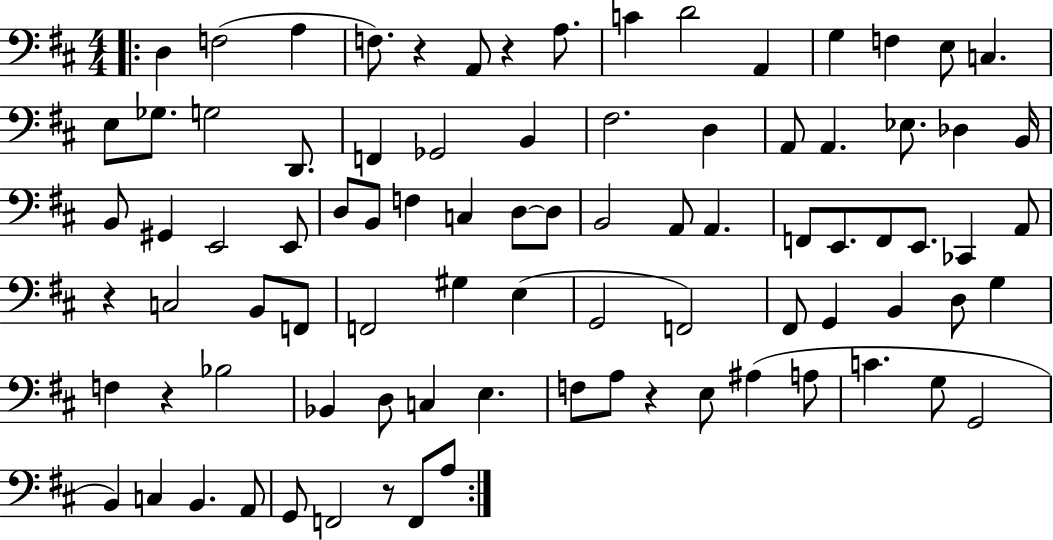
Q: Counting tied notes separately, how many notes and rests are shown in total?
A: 87